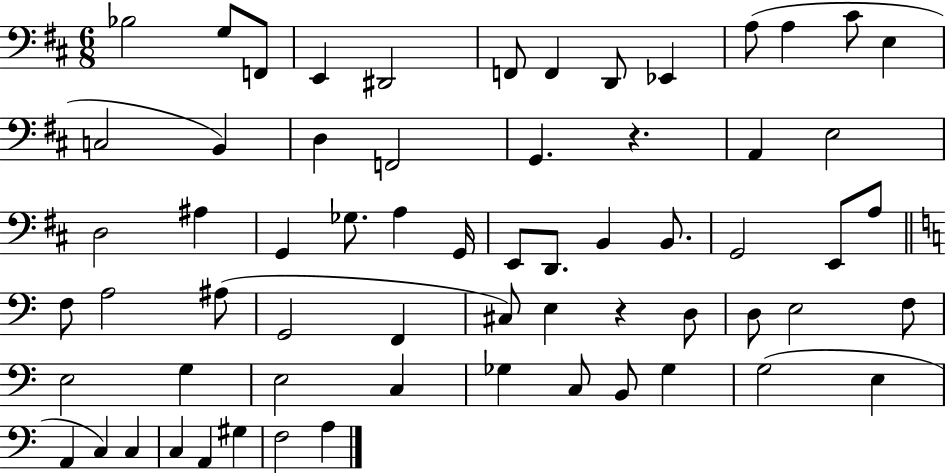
Bb3/h G3/e F2/e E2/q D#2/h F2/e F2/q D2/e Eb2/q A3/e A3/q C#4/e E3/q C3/h B2/q D3/q F2/h G2/q. R/q. A2/q E3/h D3/h A#3/q G2/q Gb3/e. A3/q G2/s E2/e D2/e. B2/q B2/e. G2/h E2/e A3/e F3/e A3/h A#3/e G2/h F2/q C#3/e E3/q R/q D3/e D3/e E3/h F3/e E3/h G3/q E3/h C3/q Gb3/q C3/e B2/e Gb3/q G3/h E3/q A2/q C3/q C3/q C3/q A2/q G#3/q F3/h A3/q